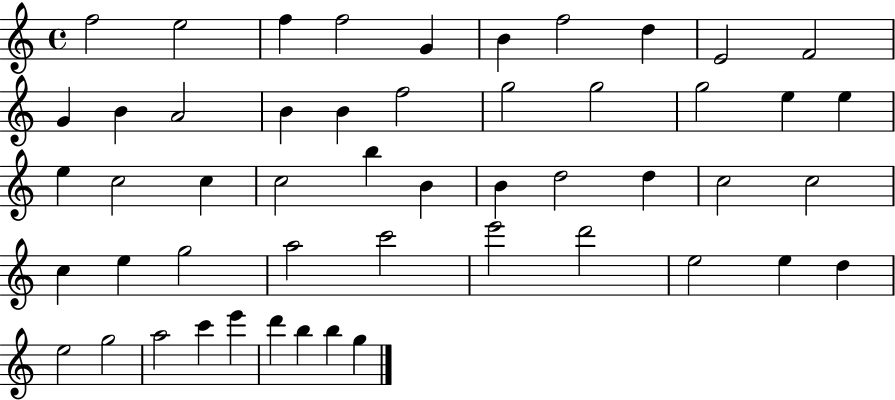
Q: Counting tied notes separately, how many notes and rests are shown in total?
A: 51